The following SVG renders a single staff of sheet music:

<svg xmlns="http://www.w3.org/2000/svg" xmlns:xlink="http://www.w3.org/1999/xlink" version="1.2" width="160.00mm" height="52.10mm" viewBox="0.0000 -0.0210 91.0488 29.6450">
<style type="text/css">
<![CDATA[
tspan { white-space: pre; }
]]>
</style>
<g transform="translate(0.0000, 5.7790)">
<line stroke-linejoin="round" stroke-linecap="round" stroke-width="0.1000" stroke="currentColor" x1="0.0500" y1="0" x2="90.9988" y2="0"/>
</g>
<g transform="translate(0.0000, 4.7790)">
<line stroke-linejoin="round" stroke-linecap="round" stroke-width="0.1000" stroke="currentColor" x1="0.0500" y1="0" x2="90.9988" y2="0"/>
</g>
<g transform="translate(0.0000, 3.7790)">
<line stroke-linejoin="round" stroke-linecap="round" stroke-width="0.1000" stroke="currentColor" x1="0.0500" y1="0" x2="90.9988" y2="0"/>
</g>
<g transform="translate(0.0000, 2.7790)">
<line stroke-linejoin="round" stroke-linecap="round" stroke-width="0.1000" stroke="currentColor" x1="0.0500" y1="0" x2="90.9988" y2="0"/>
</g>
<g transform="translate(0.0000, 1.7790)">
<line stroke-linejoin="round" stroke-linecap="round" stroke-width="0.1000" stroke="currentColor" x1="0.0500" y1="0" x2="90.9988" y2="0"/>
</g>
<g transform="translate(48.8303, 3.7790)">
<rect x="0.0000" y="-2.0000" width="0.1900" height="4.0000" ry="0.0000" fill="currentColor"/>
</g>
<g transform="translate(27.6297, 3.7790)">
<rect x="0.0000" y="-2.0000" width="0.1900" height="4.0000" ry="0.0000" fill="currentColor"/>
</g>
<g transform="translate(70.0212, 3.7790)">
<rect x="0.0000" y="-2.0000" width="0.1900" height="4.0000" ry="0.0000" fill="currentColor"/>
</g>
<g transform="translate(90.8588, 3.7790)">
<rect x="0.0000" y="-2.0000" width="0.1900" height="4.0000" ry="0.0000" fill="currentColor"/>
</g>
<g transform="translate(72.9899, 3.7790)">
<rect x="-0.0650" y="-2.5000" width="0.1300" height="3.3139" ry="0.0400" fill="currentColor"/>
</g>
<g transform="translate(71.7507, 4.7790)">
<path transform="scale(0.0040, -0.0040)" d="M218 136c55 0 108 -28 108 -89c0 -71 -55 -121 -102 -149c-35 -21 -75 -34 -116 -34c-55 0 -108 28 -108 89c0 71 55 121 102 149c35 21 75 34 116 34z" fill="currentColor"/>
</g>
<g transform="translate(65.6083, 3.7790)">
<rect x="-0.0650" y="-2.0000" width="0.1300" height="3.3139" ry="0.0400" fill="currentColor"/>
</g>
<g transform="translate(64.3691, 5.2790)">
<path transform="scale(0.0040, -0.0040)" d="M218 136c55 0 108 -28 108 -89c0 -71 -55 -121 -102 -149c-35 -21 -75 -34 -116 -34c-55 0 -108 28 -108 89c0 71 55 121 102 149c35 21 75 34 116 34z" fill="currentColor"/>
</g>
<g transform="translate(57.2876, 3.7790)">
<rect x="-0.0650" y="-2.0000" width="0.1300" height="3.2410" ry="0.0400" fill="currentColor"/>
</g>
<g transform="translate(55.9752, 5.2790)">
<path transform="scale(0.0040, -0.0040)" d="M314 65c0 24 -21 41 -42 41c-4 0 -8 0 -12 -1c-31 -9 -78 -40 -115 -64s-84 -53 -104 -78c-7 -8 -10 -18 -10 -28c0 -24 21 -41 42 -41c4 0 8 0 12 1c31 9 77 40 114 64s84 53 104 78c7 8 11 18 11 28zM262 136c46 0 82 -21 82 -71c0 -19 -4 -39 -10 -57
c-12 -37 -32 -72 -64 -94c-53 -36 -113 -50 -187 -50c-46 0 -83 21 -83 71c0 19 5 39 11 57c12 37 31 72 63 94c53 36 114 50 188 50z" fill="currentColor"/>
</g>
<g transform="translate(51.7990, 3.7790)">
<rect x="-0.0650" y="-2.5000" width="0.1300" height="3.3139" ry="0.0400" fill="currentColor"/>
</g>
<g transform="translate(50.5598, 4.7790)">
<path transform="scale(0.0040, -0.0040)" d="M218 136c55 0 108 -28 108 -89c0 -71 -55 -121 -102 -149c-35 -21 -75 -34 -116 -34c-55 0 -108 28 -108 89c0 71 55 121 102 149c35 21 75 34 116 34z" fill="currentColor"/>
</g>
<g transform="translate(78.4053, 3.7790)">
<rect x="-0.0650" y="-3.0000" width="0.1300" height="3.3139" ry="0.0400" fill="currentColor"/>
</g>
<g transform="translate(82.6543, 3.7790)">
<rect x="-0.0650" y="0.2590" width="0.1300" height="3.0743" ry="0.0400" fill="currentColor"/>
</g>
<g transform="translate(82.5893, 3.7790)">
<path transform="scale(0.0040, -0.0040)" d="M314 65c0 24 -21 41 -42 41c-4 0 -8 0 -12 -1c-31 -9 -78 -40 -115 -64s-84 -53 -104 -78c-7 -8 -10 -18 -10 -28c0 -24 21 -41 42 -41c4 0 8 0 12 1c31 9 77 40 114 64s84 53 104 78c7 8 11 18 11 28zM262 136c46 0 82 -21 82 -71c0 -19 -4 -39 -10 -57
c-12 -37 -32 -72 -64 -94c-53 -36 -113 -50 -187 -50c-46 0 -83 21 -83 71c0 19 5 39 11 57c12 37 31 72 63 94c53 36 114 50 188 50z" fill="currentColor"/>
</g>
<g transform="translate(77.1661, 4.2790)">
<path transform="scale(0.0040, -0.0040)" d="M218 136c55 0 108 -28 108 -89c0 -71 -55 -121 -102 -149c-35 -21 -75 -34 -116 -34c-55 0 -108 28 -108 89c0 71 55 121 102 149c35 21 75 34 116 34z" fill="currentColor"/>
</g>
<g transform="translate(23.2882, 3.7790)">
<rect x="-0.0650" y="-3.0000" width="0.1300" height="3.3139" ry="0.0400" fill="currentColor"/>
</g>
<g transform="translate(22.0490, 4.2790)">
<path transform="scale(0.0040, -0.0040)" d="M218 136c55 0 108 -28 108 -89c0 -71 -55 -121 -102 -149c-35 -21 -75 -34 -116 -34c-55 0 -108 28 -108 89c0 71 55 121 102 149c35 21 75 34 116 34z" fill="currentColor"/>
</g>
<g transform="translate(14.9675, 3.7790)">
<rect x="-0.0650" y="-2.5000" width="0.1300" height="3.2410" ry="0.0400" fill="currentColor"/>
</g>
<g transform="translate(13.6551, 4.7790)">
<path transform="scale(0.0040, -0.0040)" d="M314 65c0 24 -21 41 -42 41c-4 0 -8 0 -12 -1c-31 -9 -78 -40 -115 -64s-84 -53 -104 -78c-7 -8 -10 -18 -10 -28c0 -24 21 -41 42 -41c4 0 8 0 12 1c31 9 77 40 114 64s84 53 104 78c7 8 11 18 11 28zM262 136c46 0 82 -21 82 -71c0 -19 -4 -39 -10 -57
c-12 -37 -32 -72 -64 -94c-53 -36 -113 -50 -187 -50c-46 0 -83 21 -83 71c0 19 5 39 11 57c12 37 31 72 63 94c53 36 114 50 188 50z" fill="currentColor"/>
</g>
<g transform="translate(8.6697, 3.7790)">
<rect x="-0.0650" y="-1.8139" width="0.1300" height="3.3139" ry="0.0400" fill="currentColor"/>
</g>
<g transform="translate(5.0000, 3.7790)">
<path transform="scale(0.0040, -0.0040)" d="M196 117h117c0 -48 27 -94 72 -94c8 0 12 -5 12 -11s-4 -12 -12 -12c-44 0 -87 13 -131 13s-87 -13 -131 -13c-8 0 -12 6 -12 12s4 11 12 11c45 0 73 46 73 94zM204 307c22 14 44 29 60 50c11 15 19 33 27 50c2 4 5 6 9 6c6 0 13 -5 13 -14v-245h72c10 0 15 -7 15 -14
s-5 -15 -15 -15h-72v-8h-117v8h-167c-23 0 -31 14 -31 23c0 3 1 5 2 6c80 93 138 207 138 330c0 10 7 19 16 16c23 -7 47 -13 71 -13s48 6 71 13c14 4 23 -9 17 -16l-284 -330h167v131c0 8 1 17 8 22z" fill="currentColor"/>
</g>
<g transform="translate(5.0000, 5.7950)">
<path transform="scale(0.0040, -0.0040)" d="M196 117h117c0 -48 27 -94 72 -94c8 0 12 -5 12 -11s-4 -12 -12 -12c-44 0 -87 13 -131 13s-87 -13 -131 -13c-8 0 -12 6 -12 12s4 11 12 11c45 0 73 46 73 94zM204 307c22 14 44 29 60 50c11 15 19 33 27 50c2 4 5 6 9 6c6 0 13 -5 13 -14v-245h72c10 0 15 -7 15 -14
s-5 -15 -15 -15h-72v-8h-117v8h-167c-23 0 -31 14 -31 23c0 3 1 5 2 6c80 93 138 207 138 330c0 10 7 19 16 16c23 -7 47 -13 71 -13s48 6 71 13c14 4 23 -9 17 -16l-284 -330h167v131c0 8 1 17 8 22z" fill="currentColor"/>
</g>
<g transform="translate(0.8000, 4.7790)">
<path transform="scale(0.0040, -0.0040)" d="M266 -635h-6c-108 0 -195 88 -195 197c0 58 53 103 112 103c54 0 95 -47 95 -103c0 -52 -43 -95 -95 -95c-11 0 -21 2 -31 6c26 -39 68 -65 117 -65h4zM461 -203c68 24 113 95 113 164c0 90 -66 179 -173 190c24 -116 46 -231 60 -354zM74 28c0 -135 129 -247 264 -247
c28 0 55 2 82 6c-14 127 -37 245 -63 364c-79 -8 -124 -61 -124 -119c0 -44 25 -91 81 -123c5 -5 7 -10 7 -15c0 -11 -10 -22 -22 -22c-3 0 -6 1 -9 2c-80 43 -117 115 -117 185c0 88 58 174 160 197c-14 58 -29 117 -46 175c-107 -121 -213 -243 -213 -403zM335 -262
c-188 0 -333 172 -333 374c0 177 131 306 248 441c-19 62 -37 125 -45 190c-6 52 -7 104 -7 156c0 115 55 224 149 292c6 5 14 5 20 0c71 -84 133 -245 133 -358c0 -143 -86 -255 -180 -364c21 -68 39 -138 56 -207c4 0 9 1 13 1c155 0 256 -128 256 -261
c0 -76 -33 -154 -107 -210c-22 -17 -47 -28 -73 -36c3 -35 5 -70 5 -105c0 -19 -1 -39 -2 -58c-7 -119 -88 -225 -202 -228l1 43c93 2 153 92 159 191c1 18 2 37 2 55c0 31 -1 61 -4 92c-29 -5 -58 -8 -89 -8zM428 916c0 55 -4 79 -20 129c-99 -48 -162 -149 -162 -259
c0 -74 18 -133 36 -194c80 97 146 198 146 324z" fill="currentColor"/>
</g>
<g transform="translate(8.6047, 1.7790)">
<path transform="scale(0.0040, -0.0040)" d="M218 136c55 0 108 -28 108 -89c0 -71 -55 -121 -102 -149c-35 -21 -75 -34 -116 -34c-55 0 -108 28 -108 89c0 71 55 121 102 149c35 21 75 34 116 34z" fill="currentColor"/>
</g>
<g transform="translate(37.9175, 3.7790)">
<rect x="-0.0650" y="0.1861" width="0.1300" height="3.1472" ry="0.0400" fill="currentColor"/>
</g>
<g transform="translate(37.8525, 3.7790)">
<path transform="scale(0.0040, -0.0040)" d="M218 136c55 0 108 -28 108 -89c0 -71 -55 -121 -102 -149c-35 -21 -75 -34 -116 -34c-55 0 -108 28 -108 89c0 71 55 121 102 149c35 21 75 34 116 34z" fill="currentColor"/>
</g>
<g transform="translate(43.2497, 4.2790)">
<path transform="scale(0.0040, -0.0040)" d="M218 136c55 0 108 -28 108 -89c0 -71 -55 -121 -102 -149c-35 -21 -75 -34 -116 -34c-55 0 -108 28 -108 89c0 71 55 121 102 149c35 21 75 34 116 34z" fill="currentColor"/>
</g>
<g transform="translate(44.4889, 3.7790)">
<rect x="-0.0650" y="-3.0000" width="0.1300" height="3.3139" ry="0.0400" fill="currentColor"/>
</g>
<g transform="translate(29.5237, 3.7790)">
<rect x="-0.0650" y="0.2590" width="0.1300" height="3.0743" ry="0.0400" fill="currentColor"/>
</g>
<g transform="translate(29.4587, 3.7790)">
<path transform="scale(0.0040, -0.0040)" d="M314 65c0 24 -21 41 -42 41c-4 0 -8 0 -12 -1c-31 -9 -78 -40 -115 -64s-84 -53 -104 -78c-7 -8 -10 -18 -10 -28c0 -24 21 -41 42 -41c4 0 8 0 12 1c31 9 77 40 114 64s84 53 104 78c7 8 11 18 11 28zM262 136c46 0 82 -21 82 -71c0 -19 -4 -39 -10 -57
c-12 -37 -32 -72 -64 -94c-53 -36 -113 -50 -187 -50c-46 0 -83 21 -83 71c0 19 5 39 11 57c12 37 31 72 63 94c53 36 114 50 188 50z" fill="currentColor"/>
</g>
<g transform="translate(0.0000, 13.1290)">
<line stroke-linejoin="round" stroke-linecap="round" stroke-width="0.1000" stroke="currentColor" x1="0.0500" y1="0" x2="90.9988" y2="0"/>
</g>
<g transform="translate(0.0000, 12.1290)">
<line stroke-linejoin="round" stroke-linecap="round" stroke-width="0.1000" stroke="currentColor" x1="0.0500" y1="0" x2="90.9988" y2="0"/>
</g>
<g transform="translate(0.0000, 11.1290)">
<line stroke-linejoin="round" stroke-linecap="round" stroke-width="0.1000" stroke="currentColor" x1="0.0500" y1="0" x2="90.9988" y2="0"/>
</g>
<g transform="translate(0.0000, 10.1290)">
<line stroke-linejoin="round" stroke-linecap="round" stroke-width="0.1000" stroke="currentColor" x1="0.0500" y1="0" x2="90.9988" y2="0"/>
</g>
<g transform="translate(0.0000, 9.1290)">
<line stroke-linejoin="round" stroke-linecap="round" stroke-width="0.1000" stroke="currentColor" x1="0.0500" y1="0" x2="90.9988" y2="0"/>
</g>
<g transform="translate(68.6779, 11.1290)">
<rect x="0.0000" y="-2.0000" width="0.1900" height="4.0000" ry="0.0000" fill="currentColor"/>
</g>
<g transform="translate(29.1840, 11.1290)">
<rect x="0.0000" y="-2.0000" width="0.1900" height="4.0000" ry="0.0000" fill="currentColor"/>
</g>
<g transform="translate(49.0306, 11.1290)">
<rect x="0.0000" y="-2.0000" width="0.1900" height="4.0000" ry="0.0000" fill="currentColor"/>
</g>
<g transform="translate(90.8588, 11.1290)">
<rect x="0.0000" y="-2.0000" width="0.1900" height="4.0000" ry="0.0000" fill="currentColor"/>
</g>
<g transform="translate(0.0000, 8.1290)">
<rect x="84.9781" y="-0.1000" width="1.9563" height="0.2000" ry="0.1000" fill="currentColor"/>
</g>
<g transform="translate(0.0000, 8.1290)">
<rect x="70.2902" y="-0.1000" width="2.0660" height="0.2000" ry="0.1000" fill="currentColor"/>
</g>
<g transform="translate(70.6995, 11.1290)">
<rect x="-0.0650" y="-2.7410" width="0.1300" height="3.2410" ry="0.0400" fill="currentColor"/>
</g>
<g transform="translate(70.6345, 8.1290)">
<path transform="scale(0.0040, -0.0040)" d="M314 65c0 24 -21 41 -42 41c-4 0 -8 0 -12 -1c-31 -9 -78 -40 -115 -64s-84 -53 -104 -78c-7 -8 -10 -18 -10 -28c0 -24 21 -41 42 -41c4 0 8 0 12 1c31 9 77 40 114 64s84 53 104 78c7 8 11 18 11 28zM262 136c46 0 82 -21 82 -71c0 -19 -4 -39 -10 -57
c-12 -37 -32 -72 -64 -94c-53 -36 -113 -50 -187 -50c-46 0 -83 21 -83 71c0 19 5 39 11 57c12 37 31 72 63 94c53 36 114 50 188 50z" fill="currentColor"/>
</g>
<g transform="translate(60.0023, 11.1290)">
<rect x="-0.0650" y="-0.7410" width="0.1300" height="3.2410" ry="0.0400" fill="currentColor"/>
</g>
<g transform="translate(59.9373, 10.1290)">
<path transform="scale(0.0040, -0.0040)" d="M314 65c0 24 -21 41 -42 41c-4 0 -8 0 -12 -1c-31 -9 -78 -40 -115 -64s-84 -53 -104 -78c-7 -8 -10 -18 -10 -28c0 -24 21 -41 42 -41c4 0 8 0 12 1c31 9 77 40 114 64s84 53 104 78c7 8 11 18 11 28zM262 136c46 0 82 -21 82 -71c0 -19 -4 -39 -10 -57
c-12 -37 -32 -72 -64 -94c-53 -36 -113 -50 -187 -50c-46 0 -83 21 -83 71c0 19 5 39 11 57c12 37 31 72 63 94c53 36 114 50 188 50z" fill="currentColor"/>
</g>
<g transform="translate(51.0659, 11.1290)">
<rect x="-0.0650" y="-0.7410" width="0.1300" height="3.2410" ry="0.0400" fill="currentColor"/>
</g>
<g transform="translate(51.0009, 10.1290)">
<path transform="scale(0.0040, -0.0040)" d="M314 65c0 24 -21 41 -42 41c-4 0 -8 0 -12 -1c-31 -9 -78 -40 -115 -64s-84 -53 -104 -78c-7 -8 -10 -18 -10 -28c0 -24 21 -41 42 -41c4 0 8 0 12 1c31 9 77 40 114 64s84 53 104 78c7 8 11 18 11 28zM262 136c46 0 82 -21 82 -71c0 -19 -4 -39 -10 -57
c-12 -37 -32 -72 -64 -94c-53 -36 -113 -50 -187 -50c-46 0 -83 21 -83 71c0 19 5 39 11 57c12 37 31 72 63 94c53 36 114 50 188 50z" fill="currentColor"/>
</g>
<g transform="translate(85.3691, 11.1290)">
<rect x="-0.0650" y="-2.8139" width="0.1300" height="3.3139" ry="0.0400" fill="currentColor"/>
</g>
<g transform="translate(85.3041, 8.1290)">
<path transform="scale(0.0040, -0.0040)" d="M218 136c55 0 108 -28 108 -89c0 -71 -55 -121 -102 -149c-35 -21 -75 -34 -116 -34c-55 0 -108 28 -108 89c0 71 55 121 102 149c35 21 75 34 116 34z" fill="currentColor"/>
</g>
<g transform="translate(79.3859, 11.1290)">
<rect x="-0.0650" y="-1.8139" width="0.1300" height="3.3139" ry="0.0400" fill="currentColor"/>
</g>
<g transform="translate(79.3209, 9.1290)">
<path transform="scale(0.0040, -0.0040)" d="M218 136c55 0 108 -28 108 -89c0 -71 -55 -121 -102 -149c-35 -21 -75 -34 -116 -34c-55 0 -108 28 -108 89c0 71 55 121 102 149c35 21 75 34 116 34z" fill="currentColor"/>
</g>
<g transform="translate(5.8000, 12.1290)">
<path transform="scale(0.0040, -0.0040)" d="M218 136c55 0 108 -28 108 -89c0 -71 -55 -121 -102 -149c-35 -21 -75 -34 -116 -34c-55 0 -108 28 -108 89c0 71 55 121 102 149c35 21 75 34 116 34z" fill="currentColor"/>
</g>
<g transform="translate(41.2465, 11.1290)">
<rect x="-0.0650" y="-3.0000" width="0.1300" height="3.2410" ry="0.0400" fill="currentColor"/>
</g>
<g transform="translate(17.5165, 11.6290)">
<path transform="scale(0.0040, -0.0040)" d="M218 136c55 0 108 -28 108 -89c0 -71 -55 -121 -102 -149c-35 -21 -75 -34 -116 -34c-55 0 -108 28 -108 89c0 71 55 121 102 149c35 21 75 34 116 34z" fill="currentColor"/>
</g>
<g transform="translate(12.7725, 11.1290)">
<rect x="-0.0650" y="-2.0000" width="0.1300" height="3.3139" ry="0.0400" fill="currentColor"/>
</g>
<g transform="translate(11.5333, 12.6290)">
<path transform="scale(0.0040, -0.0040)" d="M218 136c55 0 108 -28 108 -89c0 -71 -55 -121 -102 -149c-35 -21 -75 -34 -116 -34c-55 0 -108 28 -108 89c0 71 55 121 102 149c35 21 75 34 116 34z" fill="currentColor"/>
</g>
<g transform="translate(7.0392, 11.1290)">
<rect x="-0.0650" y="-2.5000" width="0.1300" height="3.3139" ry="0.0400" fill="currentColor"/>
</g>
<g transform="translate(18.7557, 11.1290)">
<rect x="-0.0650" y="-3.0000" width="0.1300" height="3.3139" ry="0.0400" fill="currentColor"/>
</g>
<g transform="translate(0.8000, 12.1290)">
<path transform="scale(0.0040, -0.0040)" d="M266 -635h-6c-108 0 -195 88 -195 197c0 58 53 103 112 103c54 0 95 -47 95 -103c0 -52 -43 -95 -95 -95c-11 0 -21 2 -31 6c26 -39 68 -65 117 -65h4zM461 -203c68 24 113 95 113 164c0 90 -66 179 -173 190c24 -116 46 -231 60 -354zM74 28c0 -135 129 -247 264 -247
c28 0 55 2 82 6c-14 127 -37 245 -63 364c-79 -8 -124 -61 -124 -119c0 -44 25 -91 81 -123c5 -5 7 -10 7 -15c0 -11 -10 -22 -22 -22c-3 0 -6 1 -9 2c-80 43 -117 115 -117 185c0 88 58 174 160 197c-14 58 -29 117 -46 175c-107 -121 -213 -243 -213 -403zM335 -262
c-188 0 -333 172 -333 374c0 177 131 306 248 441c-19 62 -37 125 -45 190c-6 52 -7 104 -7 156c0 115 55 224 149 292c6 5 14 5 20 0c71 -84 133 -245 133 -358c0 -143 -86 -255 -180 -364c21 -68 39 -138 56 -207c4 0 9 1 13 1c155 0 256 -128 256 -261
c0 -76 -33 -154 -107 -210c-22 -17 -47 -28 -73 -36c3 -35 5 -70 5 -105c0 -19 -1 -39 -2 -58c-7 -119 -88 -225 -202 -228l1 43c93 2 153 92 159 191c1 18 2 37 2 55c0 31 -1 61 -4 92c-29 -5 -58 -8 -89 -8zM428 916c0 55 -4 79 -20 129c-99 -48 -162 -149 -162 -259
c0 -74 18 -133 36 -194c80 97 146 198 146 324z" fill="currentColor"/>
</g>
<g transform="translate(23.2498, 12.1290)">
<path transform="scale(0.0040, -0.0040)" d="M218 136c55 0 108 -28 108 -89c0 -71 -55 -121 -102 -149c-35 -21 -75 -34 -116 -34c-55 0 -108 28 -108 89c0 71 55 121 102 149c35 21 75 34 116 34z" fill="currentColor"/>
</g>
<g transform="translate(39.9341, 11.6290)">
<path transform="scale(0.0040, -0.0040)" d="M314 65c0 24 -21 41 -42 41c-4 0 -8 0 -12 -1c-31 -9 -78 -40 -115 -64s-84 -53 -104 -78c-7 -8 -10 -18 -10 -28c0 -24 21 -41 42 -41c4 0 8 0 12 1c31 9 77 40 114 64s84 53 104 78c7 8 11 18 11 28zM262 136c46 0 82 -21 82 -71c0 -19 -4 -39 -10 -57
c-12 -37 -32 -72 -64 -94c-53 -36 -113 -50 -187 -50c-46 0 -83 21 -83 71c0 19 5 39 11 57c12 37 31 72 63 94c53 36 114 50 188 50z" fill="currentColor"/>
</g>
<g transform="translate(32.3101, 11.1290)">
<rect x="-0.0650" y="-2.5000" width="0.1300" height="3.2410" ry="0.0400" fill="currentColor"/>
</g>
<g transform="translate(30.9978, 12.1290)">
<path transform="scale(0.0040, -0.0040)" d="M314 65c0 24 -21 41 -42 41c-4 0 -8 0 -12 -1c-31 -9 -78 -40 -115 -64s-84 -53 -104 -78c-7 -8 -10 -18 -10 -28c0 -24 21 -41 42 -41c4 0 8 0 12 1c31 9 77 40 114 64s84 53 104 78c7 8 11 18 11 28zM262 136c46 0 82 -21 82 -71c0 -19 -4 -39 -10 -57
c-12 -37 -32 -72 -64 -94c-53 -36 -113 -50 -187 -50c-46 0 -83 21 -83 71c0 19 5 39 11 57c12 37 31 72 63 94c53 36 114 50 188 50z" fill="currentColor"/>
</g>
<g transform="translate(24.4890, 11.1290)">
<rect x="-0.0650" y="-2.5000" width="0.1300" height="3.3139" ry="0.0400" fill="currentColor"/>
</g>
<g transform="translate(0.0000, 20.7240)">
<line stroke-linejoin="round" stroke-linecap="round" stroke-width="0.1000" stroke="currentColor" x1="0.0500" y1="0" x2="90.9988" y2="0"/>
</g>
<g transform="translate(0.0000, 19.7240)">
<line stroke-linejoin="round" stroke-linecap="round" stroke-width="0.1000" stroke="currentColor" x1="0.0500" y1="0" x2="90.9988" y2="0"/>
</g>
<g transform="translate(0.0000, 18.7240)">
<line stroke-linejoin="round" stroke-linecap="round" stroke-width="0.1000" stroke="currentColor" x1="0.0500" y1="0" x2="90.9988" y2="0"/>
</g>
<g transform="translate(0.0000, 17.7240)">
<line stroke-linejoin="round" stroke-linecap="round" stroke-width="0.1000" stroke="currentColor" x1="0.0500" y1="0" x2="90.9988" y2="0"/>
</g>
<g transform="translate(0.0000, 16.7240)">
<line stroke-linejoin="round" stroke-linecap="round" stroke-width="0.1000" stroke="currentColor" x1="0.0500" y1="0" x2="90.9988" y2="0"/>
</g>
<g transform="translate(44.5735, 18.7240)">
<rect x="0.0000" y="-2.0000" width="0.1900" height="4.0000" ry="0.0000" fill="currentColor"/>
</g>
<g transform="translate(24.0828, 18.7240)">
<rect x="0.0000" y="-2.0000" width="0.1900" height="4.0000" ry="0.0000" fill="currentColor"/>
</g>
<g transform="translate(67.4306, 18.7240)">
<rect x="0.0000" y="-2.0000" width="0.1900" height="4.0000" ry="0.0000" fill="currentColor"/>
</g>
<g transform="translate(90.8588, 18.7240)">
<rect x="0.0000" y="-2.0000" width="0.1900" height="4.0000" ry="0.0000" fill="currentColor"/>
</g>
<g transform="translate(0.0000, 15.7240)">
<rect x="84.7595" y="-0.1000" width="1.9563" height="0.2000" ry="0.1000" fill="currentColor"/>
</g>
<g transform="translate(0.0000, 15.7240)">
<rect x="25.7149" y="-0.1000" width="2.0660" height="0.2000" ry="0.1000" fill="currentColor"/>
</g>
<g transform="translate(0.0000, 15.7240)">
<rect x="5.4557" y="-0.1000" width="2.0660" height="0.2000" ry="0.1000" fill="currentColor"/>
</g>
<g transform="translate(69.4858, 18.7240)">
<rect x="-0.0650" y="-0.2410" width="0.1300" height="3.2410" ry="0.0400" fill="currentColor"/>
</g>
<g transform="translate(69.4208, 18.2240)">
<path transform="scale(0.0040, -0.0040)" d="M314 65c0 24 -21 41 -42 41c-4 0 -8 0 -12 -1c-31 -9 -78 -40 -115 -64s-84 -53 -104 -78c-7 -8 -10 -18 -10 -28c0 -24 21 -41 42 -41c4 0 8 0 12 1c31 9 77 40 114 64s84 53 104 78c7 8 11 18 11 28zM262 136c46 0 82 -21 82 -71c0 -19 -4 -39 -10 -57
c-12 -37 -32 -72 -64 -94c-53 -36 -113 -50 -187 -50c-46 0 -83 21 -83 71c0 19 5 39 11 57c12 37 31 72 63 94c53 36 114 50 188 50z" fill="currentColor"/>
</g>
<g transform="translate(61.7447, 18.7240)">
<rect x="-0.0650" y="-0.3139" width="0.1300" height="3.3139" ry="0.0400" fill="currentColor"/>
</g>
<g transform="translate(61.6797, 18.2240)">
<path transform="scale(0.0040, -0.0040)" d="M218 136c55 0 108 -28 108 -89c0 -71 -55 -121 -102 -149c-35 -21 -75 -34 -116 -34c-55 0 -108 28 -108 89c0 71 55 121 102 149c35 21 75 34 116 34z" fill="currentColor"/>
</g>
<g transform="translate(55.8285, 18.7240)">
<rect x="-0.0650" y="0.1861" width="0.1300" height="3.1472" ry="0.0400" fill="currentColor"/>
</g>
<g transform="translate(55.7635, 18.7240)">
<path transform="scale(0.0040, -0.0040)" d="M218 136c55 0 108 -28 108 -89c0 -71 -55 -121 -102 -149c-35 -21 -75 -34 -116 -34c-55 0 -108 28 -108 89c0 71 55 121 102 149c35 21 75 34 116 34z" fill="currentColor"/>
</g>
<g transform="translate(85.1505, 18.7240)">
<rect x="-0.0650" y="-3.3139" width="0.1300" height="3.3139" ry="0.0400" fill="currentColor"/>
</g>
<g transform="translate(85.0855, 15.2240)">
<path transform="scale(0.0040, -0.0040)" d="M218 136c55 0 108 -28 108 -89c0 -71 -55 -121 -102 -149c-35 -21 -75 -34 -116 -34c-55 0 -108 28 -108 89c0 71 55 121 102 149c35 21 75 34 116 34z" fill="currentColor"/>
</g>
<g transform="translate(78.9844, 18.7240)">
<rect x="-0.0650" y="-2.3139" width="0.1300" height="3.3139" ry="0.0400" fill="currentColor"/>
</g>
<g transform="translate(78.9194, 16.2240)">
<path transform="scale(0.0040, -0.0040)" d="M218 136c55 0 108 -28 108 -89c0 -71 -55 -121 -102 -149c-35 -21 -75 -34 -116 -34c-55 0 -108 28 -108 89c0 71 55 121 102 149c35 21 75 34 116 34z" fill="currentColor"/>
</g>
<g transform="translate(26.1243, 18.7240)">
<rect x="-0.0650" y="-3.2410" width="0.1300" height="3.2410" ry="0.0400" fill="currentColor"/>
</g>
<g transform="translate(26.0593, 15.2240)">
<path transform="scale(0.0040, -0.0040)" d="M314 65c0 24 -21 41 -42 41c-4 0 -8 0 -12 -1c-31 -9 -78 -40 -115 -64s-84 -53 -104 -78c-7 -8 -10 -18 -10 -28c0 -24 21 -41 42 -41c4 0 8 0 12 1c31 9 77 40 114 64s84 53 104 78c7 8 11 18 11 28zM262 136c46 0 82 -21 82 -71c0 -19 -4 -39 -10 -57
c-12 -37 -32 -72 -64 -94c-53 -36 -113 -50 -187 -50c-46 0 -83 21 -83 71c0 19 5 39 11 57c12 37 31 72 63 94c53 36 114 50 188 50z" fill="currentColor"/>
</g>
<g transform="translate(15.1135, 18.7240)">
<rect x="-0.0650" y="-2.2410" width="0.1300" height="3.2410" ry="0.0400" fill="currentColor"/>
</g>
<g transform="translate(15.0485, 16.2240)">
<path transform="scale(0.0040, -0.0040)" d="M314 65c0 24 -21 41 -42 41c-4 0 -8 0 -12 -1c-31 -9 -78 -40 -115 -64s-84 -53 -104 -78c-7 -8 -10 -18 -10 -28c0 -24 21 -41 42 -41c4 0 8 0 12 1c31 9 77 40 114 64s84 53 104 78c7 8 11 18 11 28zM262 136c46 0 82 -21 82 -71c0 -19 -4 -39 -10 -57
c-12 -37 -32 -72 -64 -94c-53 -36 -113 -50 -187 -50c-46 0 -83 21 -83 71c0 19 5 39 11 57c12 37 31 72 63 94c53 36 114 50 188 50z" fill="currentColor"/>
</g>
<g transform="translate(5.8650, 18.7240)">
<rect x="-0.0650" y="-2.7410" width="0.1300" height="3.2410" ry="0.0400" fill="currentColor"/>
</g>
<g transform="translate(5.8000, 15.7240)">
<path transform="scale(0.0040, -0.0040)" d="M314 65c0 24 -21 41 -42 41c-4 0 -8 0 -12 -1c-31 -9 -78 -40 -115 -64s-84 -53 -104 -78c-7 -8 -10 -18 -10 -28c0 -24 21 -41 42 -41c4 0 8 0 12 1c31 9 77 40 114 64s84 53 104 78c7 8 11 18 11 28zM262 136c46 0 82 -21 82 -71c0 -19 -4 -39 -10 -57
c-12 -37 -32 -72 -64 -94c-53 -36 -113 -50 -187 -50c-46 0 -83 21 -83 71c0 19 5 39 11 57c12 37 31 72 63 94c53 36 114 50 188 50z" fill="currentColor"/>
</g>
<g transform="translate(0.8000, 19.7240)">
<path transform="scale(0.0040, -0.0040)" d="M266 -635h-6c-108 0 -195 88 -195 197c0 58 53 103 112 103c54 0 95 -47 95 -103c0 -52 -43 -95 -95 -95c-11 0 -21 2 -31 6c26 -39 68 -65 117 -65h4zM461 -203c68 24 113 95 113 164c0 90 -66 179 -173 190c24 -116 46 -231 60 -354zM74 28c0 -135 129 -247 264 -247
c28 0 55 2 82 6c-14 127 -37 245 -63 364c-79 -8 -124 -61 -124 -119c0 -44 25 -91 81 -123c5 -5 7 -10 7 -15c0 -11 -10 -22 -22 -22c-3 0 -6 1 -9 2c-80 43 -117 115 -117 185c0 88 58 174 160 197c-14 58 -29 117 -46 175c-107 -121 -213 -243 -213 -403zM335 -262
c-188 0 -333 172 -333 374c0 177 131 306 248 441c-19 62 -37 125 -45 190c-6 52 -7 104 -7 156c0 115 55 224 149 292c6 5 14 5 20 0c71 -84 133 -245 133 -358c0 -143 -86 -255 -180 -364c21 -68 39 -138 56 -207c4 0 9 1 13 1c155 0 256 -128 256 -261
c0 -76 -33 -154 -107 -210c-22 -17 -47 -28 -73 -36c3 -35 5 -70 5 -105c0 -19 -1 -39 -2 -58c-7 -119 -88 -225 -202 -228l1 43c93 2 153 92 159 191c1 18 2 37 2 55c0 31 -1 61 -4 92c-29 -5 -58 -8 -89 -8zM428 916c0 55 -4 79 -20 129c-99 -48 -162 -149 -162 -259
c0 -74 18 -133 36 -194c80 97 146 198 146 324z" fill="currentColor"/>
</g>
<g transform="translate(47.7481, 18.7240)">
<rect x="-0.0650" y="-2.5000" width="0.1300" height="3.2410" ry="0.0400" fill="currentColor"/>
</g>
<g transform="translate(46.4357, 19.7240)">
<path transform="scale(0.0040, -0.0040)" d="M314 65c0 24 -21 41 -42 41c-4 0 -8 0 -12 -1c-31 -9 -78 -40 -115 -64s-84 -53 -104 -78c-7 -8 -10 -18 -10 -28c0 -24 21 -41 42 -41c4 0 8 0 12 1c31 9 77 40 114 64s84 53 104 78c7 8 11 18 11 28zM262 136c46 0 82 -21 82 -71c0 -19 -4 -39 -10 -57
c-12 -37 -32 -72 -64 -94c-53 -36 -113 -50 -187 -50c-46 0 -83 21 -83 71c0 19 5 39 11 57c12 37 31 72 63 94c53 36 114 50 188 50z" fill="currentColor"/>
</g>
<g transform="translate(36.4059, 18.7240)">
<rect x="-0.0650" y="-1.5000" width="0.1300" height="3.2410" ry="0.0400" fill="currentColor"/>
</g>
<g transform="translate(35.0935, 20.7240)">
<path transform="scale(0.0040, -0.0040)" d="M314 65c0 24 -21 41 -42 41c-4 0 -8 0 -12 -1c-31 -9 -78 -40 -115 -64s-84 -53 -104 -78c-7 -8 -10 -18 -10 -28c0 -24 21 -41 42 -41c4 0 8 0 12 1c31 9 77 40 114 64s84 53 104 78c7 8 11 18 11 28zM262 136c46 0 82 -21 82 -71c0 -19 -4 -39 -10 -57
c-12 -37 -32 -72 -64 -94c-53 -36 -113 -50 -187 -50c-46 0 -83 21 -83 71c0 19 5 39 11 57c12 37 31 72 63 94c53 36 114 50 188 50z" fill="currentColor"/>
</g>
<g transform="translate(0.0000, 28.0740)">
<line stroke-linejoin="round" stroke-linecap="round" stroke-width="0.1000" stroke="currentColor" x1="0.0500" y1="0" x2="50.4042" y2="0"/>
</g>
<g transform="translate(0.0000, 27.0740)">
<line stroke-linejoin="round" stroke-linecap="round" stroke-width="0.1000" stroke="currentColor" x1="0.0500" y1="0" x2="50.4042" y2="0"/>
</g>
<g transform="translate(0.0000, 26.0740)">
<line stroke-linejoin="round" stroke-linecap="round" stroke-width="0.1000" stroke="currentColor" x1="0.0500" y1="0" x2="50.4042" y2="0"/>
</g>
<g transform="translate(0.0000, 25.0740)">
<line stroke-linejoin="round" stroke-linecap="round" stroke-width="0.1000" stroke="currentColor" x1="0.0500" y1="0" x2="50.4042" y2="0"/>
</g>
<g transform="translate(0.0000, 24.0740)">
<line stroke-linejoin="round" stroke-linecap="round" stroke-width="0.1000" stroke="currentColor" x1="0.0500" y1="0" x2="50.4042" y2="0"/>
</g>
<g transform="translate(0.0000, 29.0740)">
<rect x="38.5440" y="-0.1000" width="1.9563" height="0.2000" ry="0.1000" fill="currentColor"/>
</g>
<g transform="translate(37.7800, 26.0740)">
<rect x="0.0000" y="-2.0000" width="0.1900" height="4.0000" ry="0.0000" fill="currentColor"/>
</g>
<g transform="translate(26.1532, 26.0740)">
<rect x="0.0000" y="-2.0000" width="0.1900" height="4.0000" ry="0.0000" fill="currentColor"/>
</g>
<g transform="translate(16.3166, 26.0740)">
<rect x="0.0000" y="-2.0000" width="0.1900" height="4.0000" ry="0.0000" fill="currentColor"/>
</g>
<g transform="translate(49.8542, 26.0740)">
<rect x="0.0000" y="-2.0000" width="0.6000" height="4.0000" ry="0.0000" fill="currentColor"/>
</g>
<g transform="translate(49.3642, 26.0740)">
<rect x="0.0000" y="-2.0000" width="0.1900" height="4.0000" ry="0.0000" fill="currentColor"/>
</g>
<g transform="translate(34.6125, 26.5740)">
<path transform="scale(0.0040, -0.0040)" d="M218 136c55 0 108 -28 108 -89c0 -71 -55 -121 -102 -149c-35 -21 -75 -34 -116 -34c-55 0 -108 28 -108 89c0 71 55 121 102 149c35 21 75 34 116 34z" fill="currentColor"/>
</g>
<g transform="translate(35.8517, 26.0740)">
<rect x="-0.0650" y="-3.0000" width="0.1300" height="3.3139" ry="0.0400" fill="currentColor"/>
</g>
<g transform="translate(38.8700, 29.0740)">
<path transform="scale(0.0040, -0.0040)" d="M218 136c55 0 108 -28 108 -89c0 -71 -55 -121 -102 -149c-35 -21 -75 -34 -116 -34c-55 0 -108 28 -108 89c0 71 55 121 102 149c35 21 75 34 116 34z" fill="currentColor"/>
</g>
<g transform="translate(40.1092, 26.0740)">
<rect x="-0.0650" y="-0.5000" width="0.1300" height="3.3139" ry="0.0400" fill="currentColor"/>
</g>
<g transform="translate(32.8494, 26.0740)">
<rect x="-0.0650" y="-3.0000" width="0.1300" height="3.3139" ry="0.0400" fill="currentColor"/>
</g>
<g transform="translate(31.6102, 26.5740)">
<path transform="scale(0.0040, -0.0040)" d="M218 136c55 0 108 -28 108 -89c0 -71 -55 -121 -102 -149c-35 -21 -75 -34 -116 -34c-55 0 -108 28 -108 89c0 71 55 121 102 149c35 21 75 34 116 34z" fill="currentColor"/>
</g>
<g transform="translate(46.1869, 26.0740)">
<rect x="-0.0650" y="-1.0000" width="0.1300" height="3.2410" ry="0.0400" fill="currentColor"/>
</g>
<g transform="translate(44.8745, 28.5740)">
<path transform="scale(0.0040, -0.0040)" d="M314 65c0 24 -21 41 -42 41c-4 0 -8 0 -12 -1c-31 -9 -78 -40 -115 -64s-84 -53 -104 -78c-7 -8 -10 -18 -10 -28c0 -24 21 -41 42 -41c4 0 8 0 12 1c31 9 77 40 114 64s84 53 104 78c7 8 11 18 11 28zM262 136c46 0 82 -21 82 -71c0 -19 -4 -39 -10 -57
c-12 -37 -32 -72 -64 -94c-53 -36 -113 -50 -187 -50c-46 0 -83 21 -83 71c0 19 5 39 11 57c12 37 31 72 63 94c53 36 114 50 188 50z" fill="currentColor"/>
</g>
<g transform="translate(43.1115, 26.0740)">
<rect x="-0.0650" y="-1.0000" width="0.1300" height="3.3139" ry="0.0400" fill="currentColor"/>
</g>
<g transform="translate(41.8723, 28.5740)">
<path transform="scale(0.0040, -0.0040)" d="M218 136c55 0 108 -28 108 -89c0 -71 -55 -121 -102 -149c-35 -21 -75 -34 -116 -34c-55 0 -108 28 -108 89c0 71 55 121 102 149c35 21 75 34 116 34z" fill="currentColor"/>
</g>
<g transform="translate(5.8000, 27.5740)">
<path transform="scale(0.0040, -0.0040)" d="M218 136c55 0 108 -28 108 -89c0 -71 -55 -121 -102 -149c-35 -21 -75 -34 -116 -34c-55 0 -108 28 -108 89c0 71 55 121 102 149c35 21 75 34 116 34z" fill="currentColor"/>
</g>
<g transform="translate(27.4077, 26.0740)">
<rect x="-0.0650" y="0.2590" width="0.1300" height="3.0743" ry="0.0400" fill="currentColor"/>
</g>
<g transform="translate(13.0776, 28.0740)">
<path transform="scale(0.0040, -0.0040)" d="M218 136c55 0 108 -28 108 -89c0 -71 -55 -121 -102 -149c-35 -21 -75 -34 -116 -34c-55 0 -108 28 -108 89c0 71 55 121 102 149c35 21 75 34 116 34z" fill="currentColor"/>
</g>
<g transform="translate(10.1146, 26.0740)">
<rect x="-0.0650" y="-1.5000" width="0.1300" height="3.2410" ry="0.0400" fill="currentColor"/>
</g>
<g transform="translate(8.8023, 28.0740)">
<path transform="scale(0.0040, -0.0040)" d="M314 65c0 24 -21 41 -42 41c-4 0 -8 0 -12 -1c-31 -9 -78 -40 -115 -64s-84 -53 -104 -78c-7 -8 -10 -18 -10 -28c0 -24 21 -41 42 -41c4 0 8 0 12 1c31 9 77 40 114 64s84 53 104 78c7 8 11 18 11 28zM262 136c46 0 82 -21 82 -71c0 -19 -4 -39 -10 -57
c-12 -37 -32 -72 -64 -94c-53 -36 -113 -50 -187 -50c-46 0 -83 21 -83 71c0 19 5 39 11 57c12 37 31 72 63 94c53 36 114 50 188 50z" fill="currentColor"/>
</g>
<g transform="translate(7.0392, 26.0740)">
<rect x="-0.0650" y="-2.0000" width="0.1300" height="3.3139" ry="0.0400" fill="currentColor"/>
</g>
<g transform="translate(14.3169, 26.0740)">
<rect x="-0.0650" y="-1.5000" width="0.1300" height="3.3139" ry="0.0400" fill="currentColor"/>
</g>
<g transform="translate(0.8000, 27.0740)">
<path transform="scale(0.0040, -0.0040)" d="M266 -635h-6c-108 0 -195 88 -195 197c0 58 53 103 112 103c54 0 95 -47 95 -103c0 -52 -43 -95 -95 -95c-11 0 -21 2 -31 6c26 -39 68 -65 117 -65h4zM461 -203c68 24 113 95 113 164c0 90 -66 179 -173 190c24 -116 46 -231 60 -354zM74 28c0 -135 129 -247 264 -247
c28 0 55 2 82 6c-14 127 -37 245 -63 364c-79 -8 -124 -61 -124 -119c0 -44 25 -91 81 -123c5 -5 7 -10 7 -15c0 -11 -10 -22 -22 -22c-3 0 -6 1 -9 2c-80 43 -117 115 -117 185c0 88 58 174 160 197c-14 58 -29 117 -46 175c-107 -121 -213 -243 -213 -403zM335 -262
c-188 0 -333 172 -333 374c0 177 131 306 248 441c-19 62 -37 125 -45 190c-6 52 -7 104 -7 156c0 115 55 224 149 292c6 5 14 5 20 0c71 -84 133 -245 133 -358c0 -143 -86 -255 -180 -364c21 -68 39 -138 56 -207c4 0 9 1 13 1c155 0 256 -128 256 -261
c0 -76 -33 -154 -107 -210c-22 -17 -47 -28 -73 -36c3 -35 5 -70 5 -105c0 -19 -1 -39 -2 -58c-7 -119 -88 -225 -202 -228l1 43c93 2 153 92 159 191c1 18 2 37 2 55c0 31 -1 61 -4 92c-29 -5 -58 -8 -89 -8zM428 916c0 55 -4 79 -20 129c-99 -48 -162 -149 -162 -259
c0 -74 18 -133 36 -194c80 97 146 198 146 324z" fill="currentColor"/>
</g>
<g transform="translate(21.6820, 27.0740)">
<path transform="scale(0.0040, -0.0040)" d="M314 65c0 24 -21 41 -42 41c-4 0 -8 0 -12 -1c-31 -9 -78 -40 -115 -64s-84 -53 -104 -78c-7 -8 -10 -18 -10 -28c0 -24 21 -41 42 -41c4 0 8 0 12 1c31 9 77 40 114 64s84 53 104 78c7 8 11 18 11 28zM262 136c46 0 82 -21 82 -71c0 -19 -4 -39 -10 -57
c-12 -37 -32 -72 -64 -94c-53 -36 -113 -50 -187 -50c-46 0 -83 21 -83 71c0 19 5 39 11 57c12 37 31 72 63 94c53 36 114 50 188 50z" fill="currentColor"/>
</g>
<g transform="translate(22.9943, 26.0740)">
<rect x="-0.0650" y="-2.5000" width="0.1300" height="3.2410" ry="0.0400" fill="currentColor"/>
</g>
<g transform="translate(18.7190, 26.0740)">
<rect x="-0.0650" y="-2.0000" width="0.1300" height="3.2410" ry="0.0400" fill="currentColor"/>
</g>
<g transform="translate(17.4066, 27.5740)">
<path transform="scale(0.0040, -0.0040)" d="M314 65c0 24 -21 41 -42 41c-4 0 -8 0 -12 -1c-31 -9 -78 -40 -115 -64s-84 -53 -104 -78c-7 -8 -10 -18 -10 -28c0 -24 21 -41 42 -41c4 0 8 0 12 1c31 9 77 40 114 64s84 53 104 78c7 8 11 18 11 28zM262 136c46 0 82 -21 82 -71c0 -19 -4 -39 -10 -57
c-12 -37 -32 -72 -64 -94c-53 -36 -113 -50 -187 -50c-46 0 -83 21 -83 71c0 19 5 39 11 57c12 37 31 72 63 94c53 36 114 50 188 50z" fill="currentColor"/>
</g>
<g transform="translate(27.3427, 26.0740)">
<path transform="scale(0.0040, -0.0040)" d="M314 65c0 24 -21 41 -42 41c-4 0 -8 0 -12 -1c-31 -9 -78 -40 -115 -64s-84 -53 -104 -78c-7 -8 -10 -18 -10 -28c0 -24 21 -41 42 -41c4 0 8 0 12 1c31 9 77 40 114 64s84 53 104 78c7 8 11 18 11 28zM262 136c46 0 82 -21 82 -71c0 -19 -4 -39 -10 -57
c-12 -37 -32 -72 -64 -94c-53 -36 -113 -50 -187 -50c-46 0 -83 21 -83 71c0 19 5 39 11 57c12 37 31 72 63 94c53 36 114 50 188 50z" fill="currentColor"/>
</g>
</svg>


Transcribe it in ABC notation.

X:1
T:
M:4/4
L:1/8
K:C
f2 G4 A2 | B4 B2 A2 | G2 F4 F2 | G2 A2 B4 |
G2 F2 A2 G2 | G4 A4 | d4 d4 | a4 f2 a2 |
a4 g4 | b4 E4 | G4 B2 c2 | c4 g2 b2 |
F2 E4 E2 | F4 G4 | B4 A2 A2 | C2 D2 D4 |]